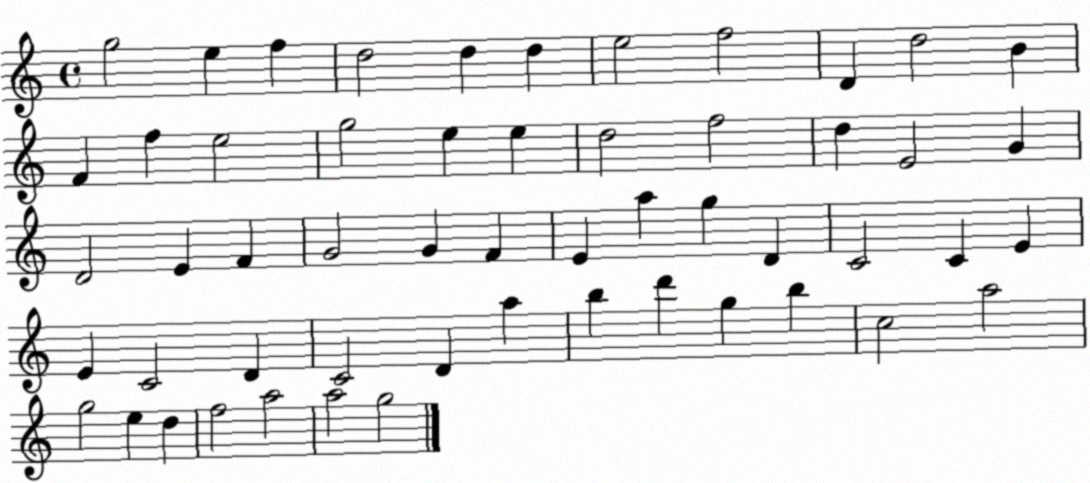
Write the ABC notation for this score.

X:1
T:
M:C
L:1/8
K:C
g4 e2 f2 | d4 d2 d2 | e4 f4 | D2 d4 B2 |
F2 f2 e4 | g4 e2 e2 | d4 f4 | d2 E4 G2 |
D4 E2 F2 | G4 G2 F2 | E2 a2 g2 D2 | C4 C2 E2 |
E2 C4 D2 | C4 D2 a2 | b2 d'2 g2 b2 | c4 a4 |
g4 e2 d2 | f4 a4 | a4 g4 |]